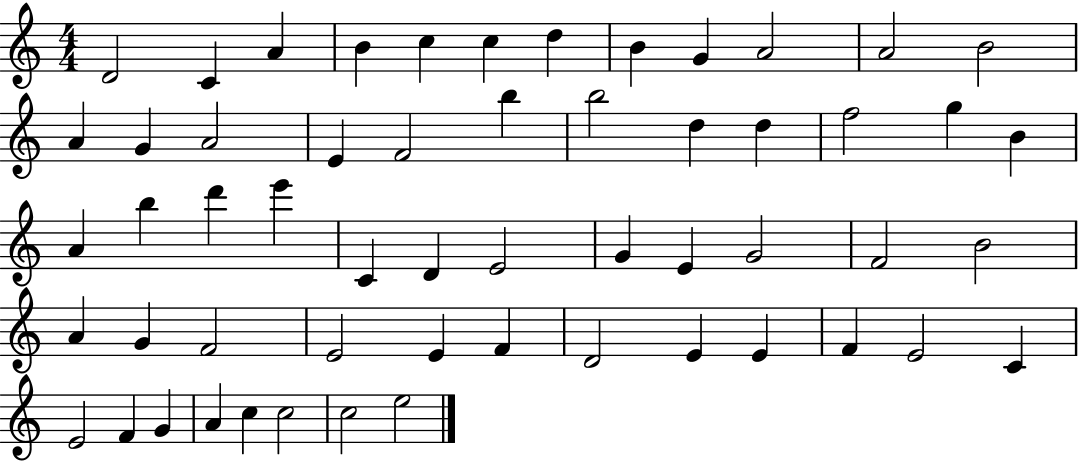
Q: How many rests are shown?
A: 0